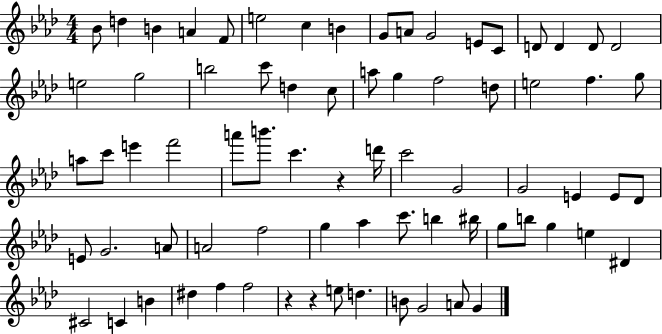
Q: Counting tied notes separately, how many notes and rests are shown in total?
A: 74